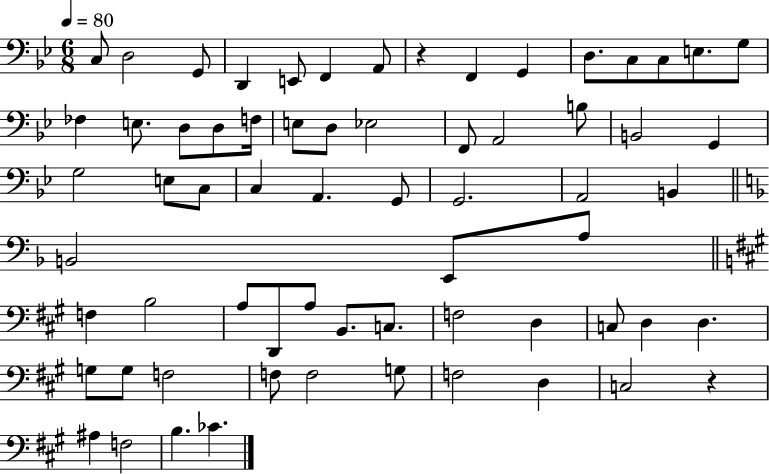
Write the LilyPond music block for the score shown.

{
  \clef bass
  \numericTimeSignature
  \time 6/8
  \key bes \major
  \tempo 4 = 80
  c8 d2 g,8 | d,4 e,8 f,4 a,8 | r4 f,4 g,4 | d8. c8 c8 e8. g8 | \break fes4 e8. d8 d8 f16 | e8 d8 ees2 | f,8 a,2 b8 | b,2 g,4 | \break g2 e8 c8 | c4 a,4. g,8 | g,2. | a,2 b,4 | \break \bar "||" \break \key f \major b,2 e,8 a8 | \bar "||" \break \key a \major f4 b2 | a8 d,8 a8 b,8. c8. | f2 d4 | c8 d4 d4. | \break g8 g8 f2 | f8 f2 g8 | f2 d4 | c2 r4 | \break ais4 f2 | b4. ces'4. | \bar "|."
}